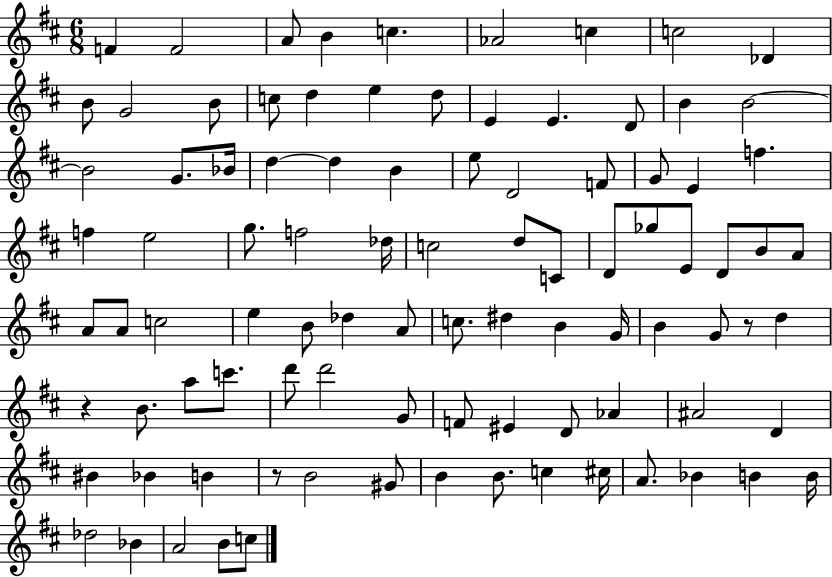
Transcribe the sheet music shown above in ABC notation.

X:1
T:
M:6/8
L:1/8
K:D
=F2 =F4 | A B2 =c3 | _A4 =c2 | =c4 _D2 |
B G4 B | =c d2 e2 d | E2 E3 D | B2 B4- |
B4 G3/2 _B/2 | d2- d2 B2 | e D4 =F | G E2 =f3 |
=f2 e4 | g3/2 =f4 _d/2 | =c4 d =C | D _g E D B A |
A A =c4 | e2 B _d2 A | =c3/2 ^d2 B2 G/2 | B2 G z d2 |
z2 B3/2 a =c'3/2 | d' d'4 G | =F ^E2 D _A2 | ^A4 D2 |
^B2 _B2 =B2 | z B4 ^G | B2 B3/2 =c2 ^c/2 | A3/2 _B2 =B2 =B/2 |
_d4 _B2 | A4 B =c |]